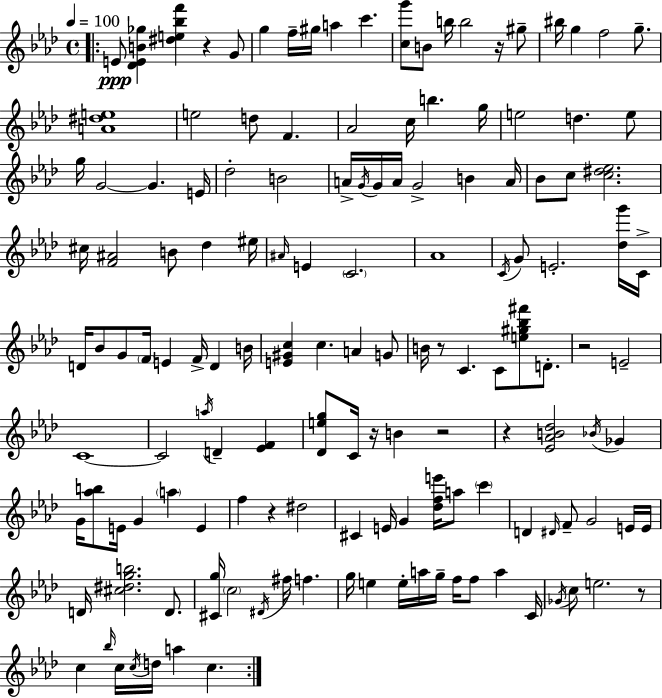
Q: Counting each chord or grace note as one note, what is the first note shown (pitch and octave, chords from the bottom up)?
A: E4